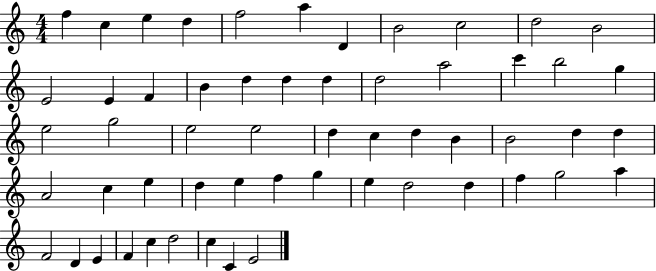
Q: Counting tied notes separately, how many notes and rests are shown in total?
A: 56